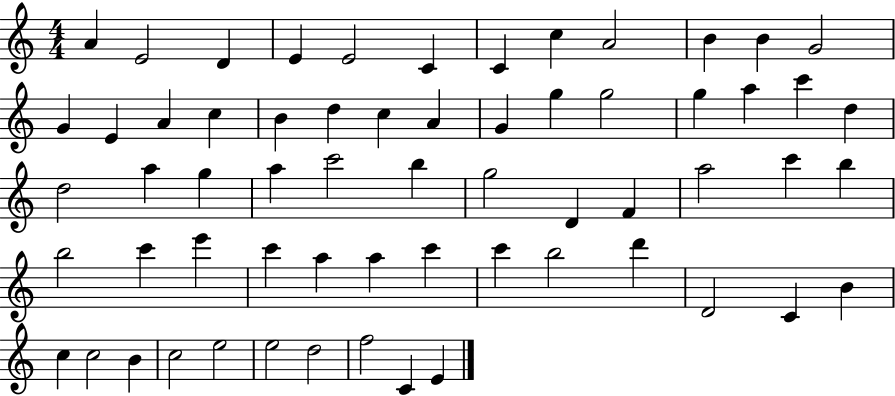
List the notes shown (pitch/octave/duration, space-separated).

A4/q E4/h D4/q E4/q E4/h C4/q C4/q C5/q A4/h B4/q B4/q G4/h G4/q E4/q A4/q C5/q B4/q D5/q C5/q A4/q G4/q G5/q G5/h G5/q A5/q C6/q D5/q D5/h A5/q G5/q A5/q C6/h B5/q G5/h D4/q F4/q A5/h C6/q B5/q B5/h C6/q E6/q C6/q A5/q A5/q C6/q C6/q B5/h D6/q D4/h C4/q B4/q C5/q C5/h B4/q C5/h E5/h E5/h D5/h F5/h C4/q E4/q